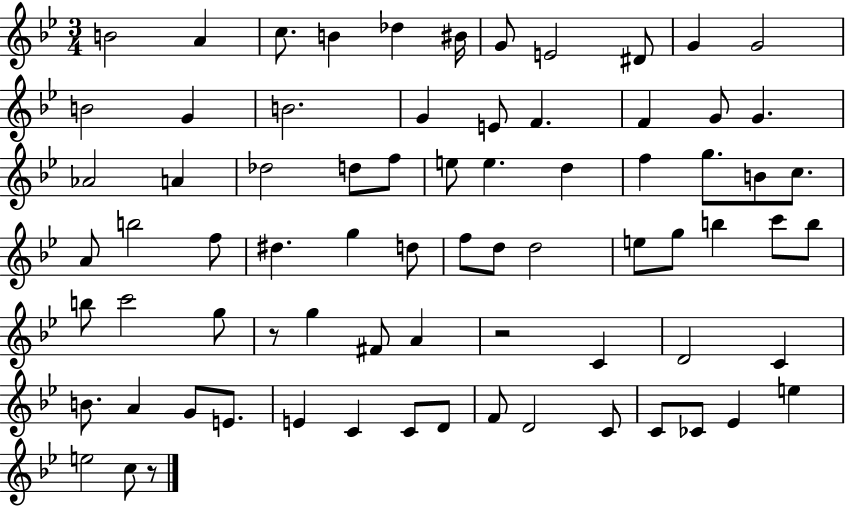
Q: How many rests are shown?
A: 3